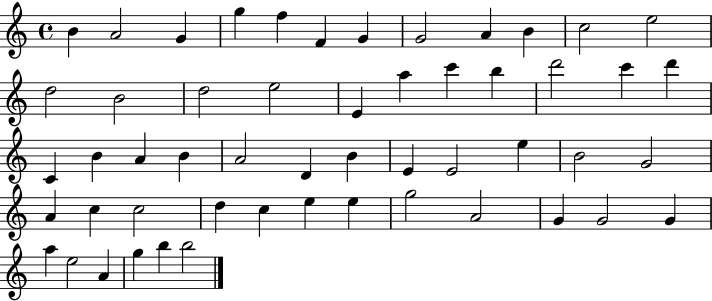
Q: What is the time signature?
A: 4/4